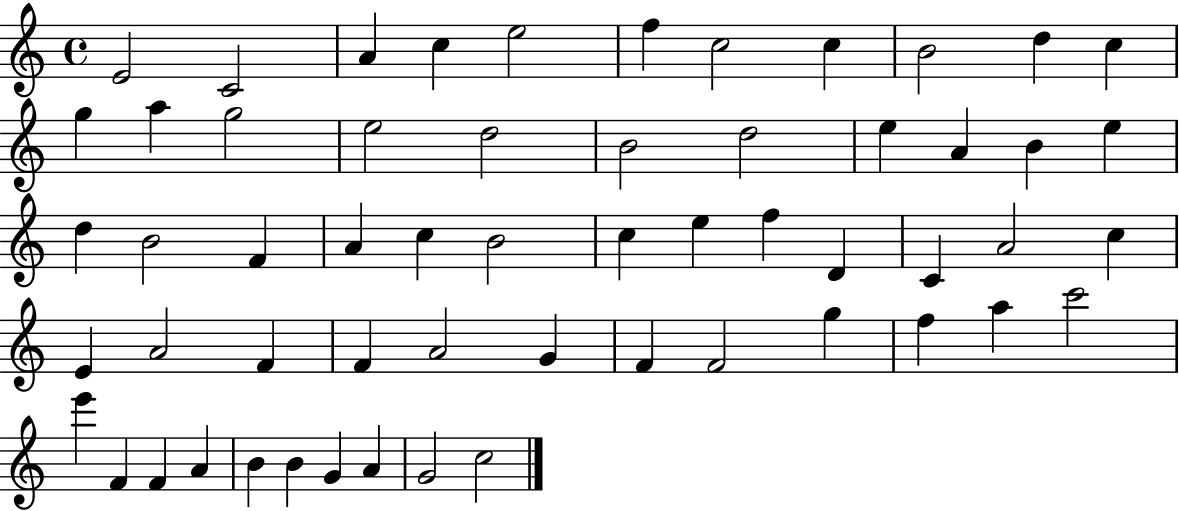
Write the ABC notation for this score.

X:1
T:
M:C
L:1/8
K:C
E4 C4 | A2 c2 e4 | f2 c4 c2 | B4 d2 c2 |
g2 a2 g4 | e4 d4 | B4 d4 | e2 A2 B2 e2 |
d2 B4 F2 | A2 c2 B4 | c2 e2 f2 D2 | C2 A4 c2 |
E2 A4 F2 | F2 A4 G2 | F2 F4 g2 | f2 a2 c'4 |
e'2 F2 F2 A2 | B2 B2 G2 A2 | G4 c4 |]